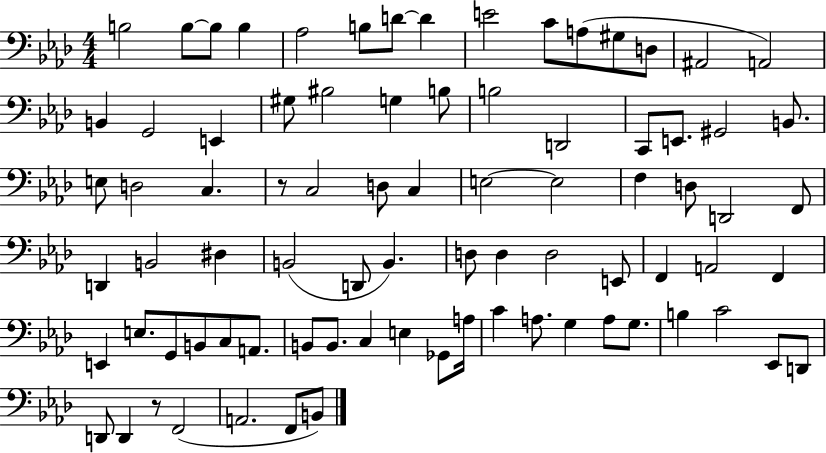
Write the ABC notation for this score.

X:1
T:
M:4/4
L:1/8
K:Ab clef=bass
=B,4 =B,- =B, =B,2 | A,4 =B, =D- =D2 | =E4 C (=A, ^G, =D, | ^A,,4 =A,,4) |
=B,,2 G,,4 =E,,2 | ^G, ^B,4 =G,2 =B, | =B,4 =D,,4 | C,, =E,,3/2 ^G,,4 =B,,3/2 |
=E, =D,4 C,3 | z C,4 =D, C,2 | =E,4- =E,4 | F,2 =D, =D,,4 F,, |
=D,,2 =B,,4 ^D,2 | (=B,,4 =D,, =B,,3) | =D, =D,2 =D,4 =E,, | F,,2 =A,,4 F,,2 |
=E,,2 =E,3/2 G,, =B,, C, =A,,3/2 | =B,, =B,,3/2 C,2 =E,2 _G,, =A,/2 | C2 =A,3/2 G,2 =A, G,3/2 | =B,2 C4 E,, =D,, |
=D,, =D,,2 z (F,,4 | =A,,6 F,, =B,,) |]